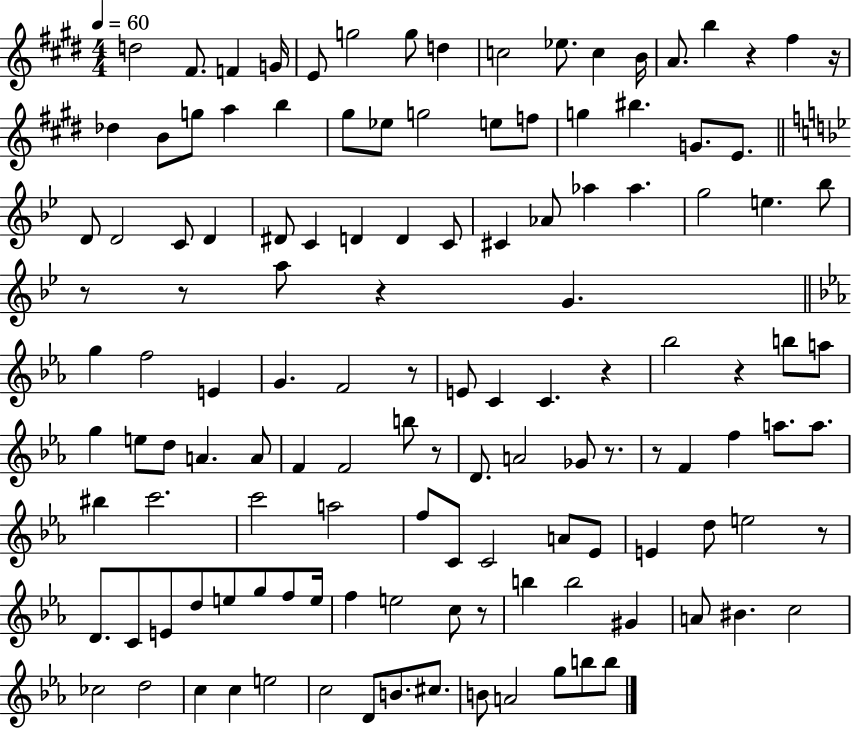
{
  \clef treble
  \numericTimeSignature
  \time 4/4
  \key e \major
  \tempo 4 = 60
  d''2 fis'8. f'4 g'16 | e'8 g''2 g''8 d''4 | c''2 ees''8. c''4 b'16 | a'8. b''4 r4 fis''4 r16 | \break des''4 b'8 g''8 a''4 b''4 | gis''8 ees''8 g''2 e''8 f''8 | g''4 bis''4. g'8. e'8. | \bar "||" \break \key bes \major d'8 d'2 c'8 d'4 | dis'8 c'4 d'4 d'4 c'8 | cis'4 aes'8 aes''4 aes''4. | g''2 e''4. bes''8 | \break r8 r8 a''8 r4 g'4. | \bar "||" \break \key ees \major g''4 f''2 e'4 | g'4. f'2 r8 | e'8 c'4 c'4. r4 | bes''2 r4 b''8 a''8 | \break g''4 e''8 d''8 a'4. a'8 | f'4 f'2 b''8 r8 | d'8. a'2 ges'8 r8. | r8 f'4 f''4 a''8. a''8. | \break bis''4 c'''2. | c'''2 a''2 | f''8 c'8 c'2 a'8 ees'8 | e'4 d''8 e''2 r8 | \break d'8. c'8 e'8 d''8 e''8 g''8 f''8 e''16 | f''4 e''2 c''8 r8 | b''4 b''2 gis'4 | a'8 bis'4. c''2 | \break ces''2 d''2 | c''4 c''4 e''2 | c''2 d'8 b'8. cis''8. | b'8 a'2 g''8 b''8 b''8 | \break \bar "|."
}